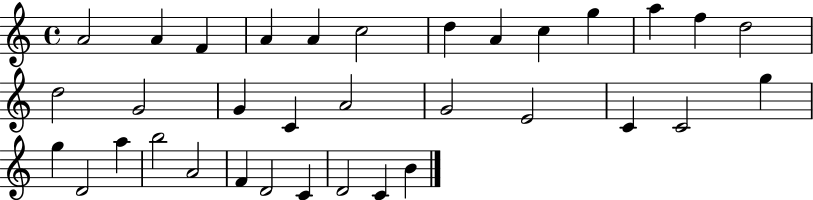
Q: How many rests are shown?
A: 0